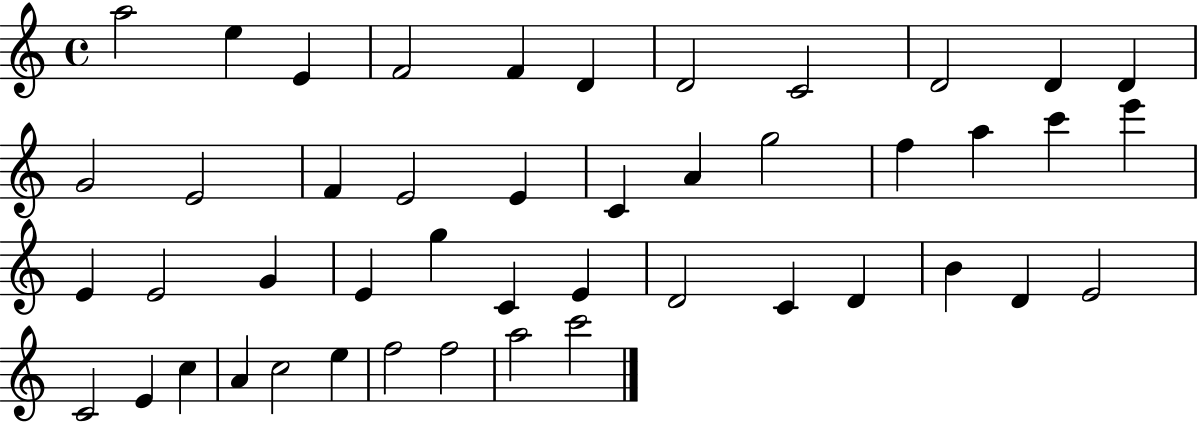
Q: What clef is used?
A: treble